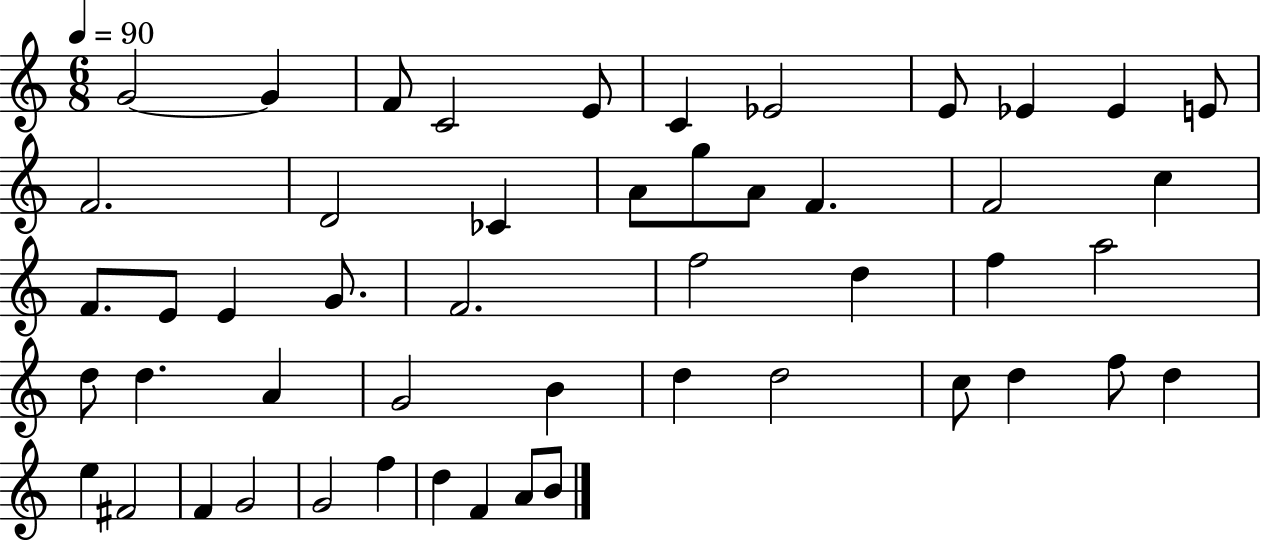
X:1
T:
M:6/8
L:1/8
Q:1/4=90
K:C
G4- G2 | F C4 E | C2 _E4 | E _E2 _E2 =E |
F6 | D4 _C2 | A g A F3 | F4 c2 |
F3/2 E E2 G3/2 | F6 | f4 d2 | f2 a4 |
d d3 A2 | G4 B2 | d2 d4 | c d2 f d2 |
e2 ^F4 | F2 G4 | G4 f2 | d2 F2 A B |]